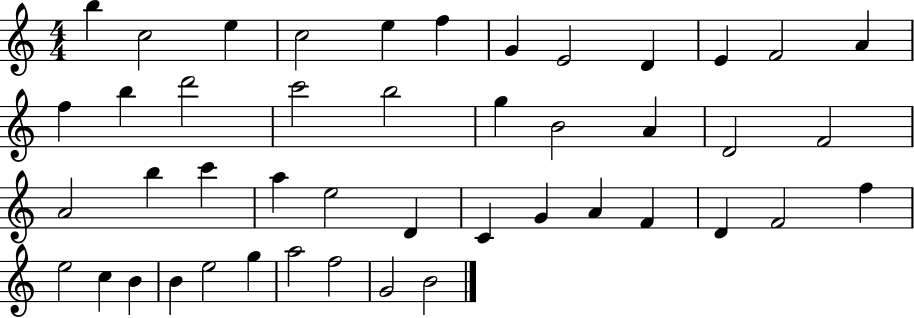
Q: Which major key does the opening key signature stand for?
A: C major